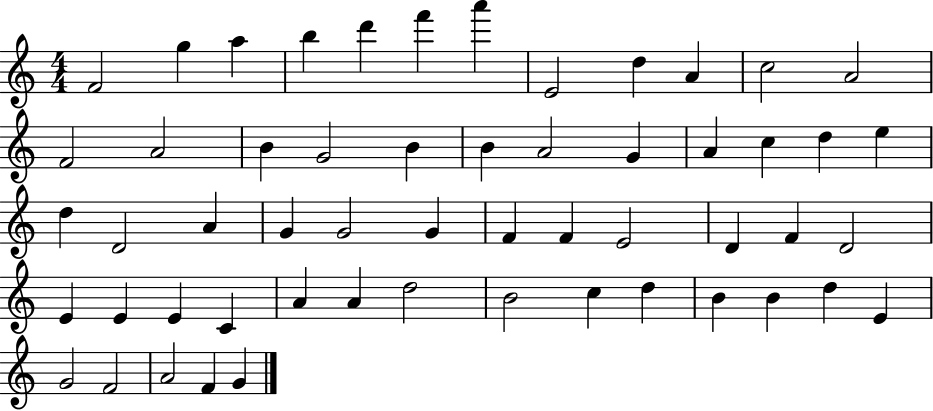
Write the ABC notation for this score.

X:1
T:
M:4/4
L:1/8
K:C
F4 g2 a2 | b2 d'2 f'2 a'2 | E4 d2 A2 | c4 A4 |
F4 A4 | B2 G4 B2 | B2 A4 G2 | A2 c2 d2 e2 |
d2 D4 A2 | G2 G4 G2 | F2 F2 E4 | D2 F2 D4 |
E2 E2 E2 C2 | A2 A2 d4 | B4 c2 d2 | B2 B2 d2 E2 |
G4 F4 | A4 F2 G2 |]